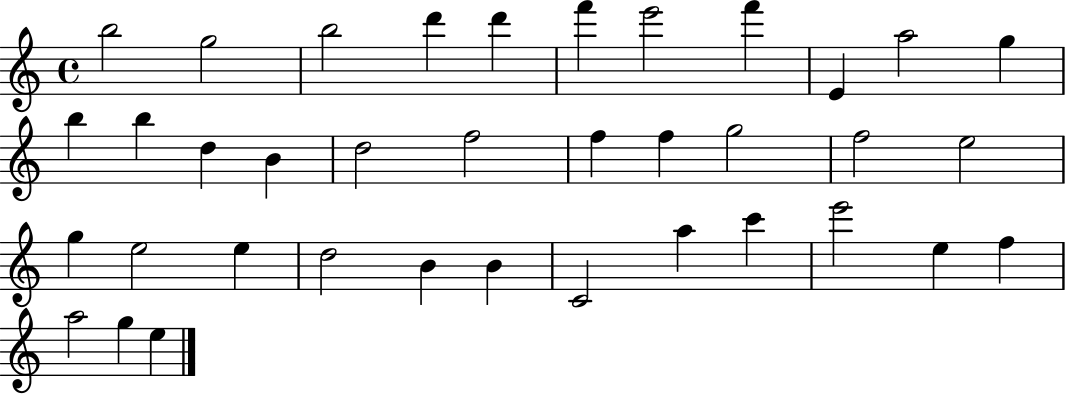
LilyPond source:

{
  \clef treble
  \time 4/4
  \defaultTimeSignature
  \key c \major
  b''2 g''2 | b''2 d'''4 d'''4 | f'''4 e'''2 f'''4 | e'4 a''2 g''4 | \break b''4 b''4 d''4 b'4 | d''2 f''2 | f''4 f''4 g''2 | f''2 e''2 | \break g''4 e''2 e''4 | d''2 b'4 b'4 | c'2 a''4 c'''4 | e'''2 e''4 f''4 | \break a''2 g''4 e''4 | \bar "|."
}